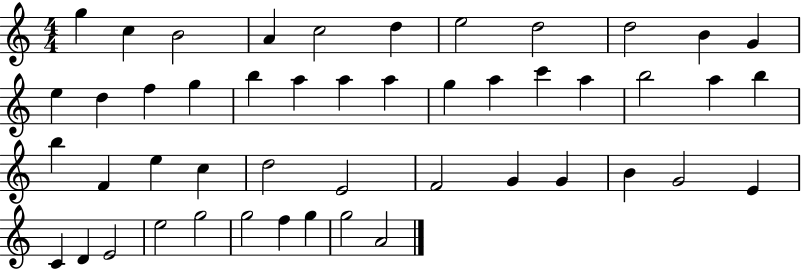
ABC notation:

X:1
T:
M:4/4
L:1/8
K:C
g2 c2 B4 | A2 c4 d2 | e4 d4 | d4 B2 G2 |
e2 d2 f2 g2 | b2 a2 a2 a2 | g2 a2 c'2 a2 | b4 a2 b2 |
b2 F2 e2 c2 | d4 E4 | F4 G2 G2 | B2 G4 E2 |
C2 D2 E4 | e4 g4 | g4 f2 g2 | g4 A4 |]